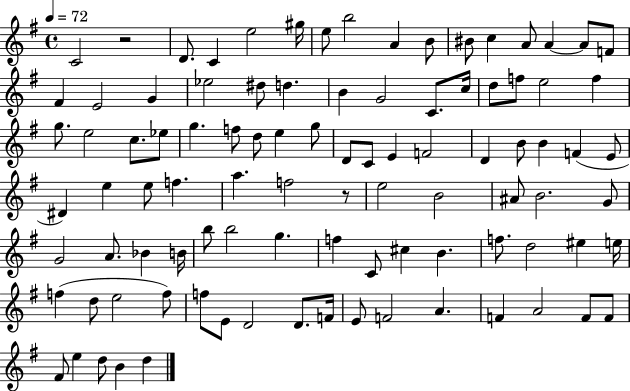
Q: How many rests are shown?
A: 2